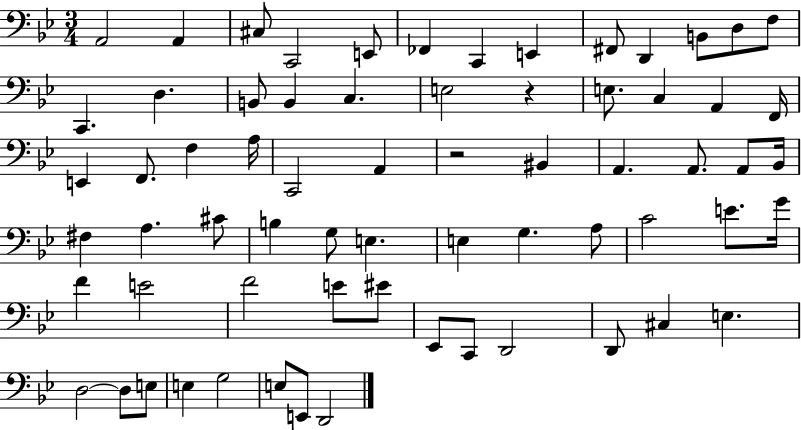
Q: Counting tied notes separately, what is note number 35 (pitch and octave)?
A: F#3